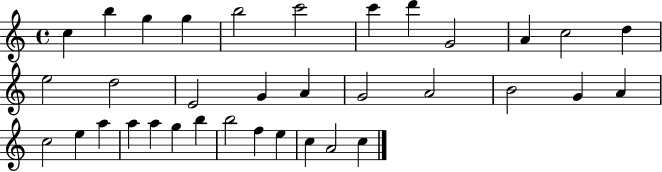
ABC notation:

X:1
T:
M:C
L:1/8
K:C
c2 b2 g2 g2 | b4 c'4 | c'2 d'2 G4 | A2 c4 d2 |
e4 d4 | E4 G2 A2 | G4 A4 | B4 G2 A2 |
c4 e2 a2 | a2 a2 g2 b2 | b4 f2 e2 | c2 A4 c2 |]